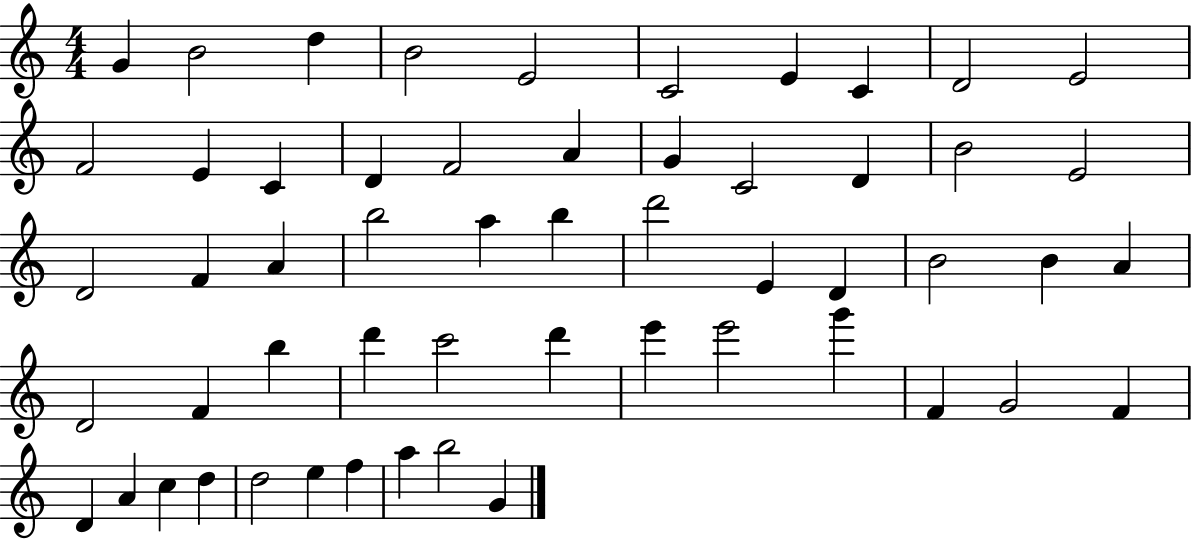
{
  \clef treble
  \numericTimeSignature
  \time 4/4
  \key c \major
  g'4 b'2 d''4 | b'2 e'2 | c'2 e'4 c'4 | d'2 e'2 | \break f'2 e'4 c'4 | d'4 f'2 a'4 | g'4 c'2 d'4 | b'2 e'2 | \break d'2 f'4 a'4 | b''2 a''4 b''4 | d'''2 e'4 d'4 | b'2 b'4 a'4 | \break d'2 f'4 b''4 | d'''4 c'''2 d'''4 | e'''4 e'''2 g'''4 | f'4 g'2 f'4 | \break d'4 a'4 c''4 d''4 | d''2 e''4 f''4 | a''4 b''2 g'4 | \bar "|."
}